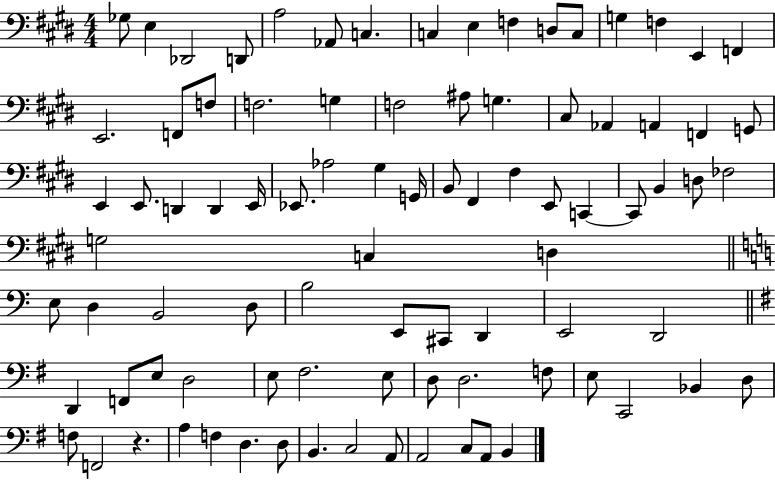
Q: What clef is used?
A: bass